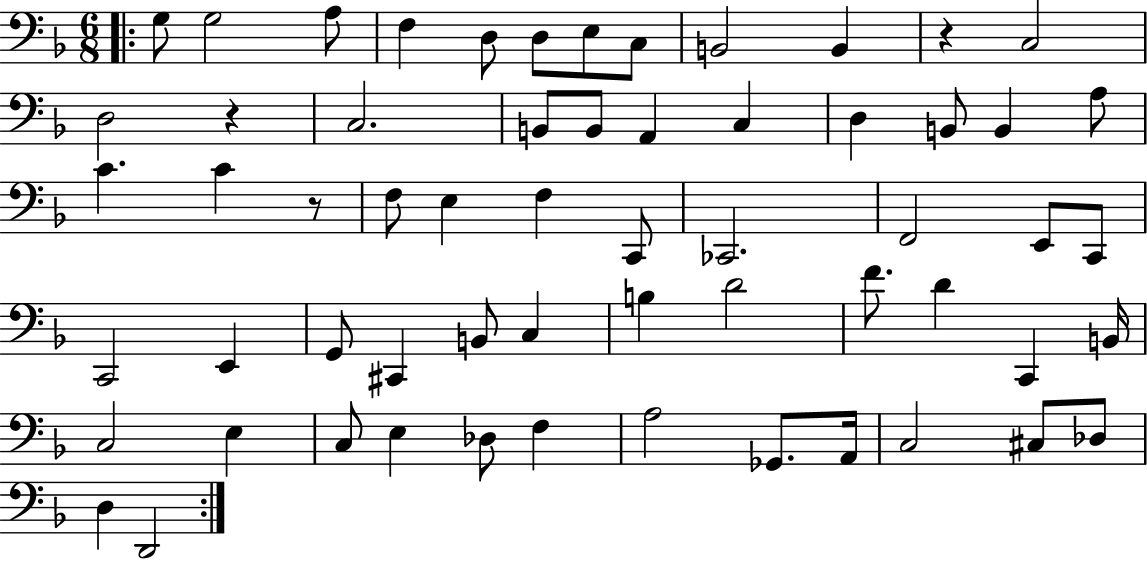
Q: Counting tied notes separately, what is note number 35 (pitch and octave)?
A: C#2